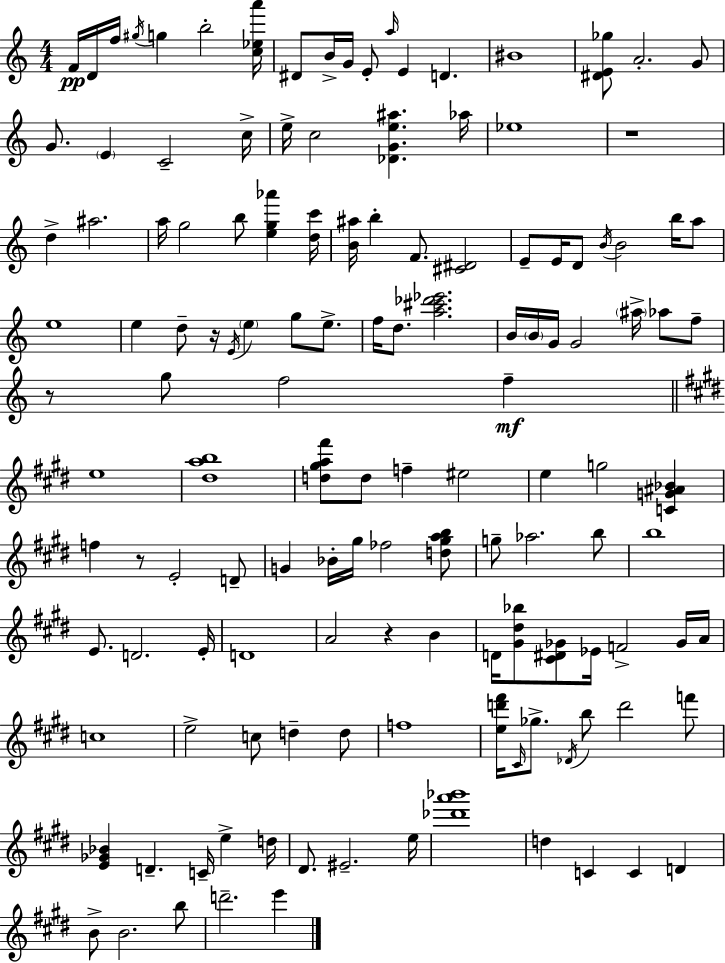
X:1
T:
M:4/4
L:1/8
K:C
!pp!F/2 D/2 f/2 {/^g/2} =g2 .b4 [c_ea']/2 | ^D !accent!B/2 G/2 .E {a/2} E2 =D3 | ^B8 | [^DE_g] .A6 =G |
G3/2 E2 !tenuto!C4 !accent!c/2 | !accent!e/2 c4 [_DGe^a]3 _a/2 | _e8 | z8 |
!accent!d2 ^a6 | a/2 g4 b [eg_a']2 [dc']/2 | [B^a]/2 .b2 F3/2 [^C^D]4 | !tenuto!E E/2 D {/B/2} B4 b/2 a |
e8 | e2 !tenuto!d z/2 {/E/2} e2 g !accent!e3/2 | f/2 d3/2 [a^c'_d'_e']6 | B/2 B/2 G/2 G4 !accent!^a/2 _a !tenuto!f |
z g f4 !mf!!tenuto!f2 ||
K:E
e8 | [dab]8 | [=dgaf'] =d !tenuto!=f2 ^e4 | e2 =g4 [=C=G^A_B]2 |
=f2 z .E4 !tenuto!=D | =G2 ._B/2 ^g/2 _f4 [=d^ga=b] | !tenuto!=g _a6 b | b8 |
E3/2 =D6 .E/2 | =D8 | A4 z2 B2 | =D/2 [G^d_b] [C^D_G] _E/2 !accent!=F4 _G/2 A/2 |
=c8 | !accent!e4 =c !tenuto!=d2 =d | =f8 | [e=d'f']/2 {C/2} !accent!_g3/2 {/_D/2} b =d'4 =f' |
[E_G_B]2 !tenuto!=D3 !tenuto!=C/2 !accent!e2 =d/2 | D3/2 !tenuto!^E6 =e/2 | [_d'a'_b']8 | =d2 =C2 =C2 =D2 |
!accent!B B6 b | !tenuto!=d'6 e'2 |]